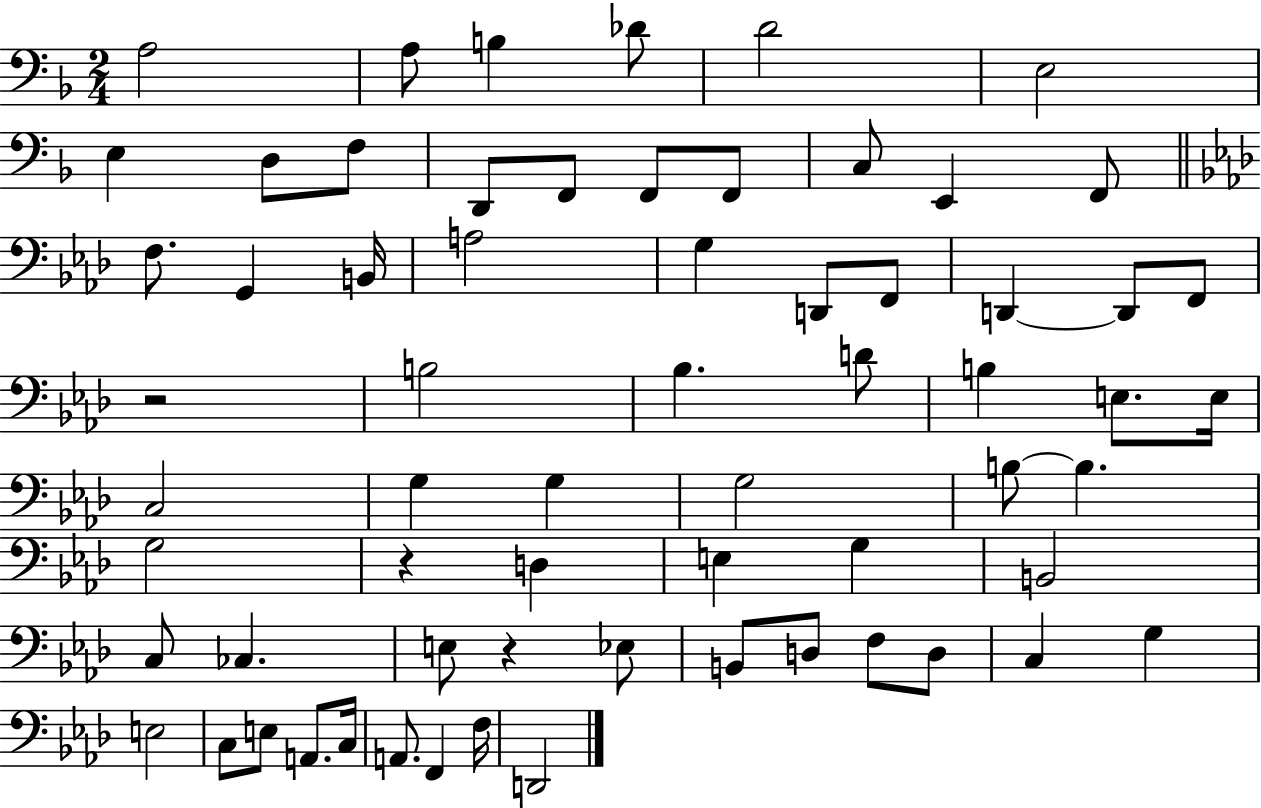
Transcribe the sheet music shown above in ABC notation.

X:1
T:
M:2/4
L:1/8
K:F clef=bass
A,4 | A, =B,2 _D | D4 | E,4 |
E,2 D, F, | D,, F,, F,, F,, | C, E,,2 F,, ||
K:Ab clef=bass
F,3/2 G,,2 =B,,/2 | =A,4 | G,2 =D,, F,, | =D,,2- =D,, F,, |
z4 | =B,4 | B,3 =D | =B,2 =E,3/2 =E,/2 |
C,4 | G,2 G,2 | G,4 | =B,- =B,3 |
G,4 | z2 =D,2 | =E,2 G,2 | =B,,4 |
C, _C,3 | =E, z2 _E, | =B,, =D, F, =D, | C,2 G,2 |
=E,4 | C, =E, =A,,3/2 C,/2 | =A,,3/2 F,,2 F,/2 | =D,,4 |]